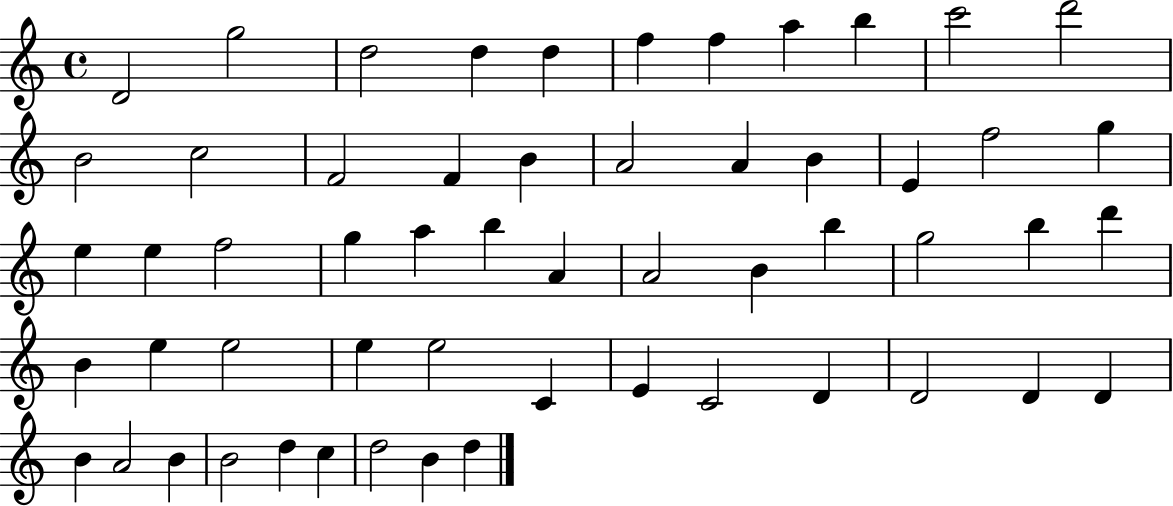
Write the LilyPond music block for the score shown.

{
  \clef treble
  \time 4/4
  \defaultTimeSignature
  \key c \major
  d'2 g''2 | d''2 d''4 d''4 | f''4 f''4 a''4 b''4 | c'''2 d'''2 | \break b'2 c''2 | f'2 f'4 b'4 | a'2 a'4 b'4 | e'4 f''2 g''4 | \break e''4 e''4 f''2 | g''4 a''4 b''4 a'4 | a'2 b'4 b''4 | g''2 b''4 d'''4 | \break b'4 e''4 e''2 | e''4 e''2 c'4 | e'4 c'2 d'4 | d'2 d'4 d'4 | \break b'4 a'2 b'4 | b'2 d''4 c''4 | d''2 b'4 d''4 | \bar "|."
}